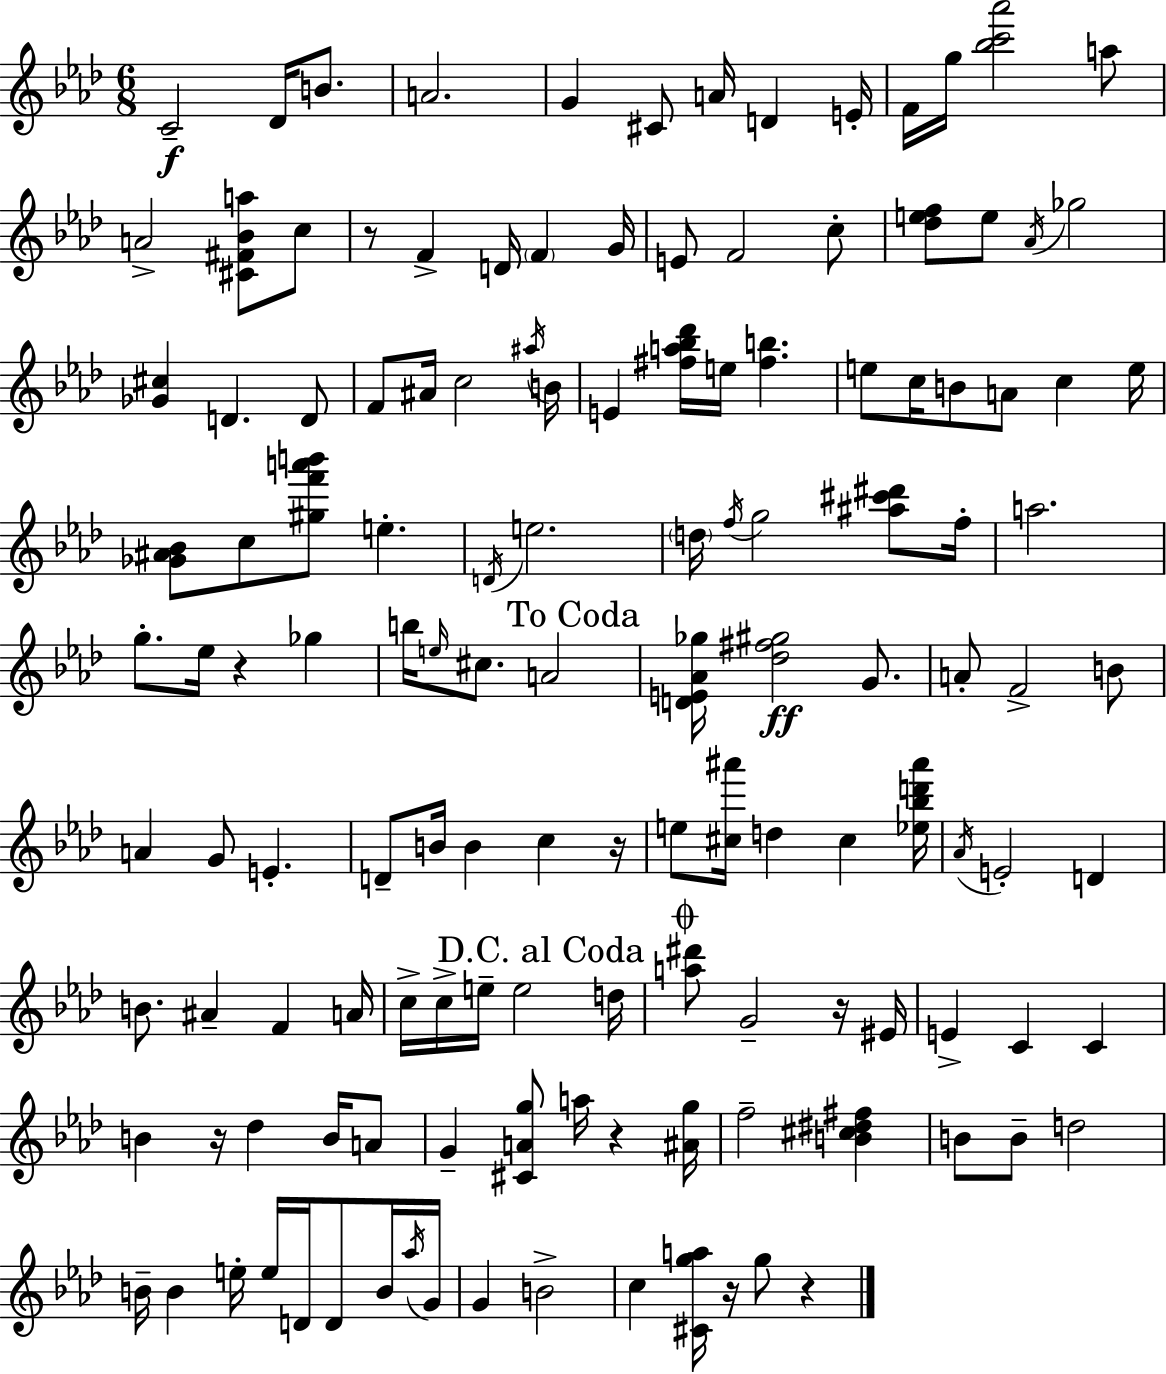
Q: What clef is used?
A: treble